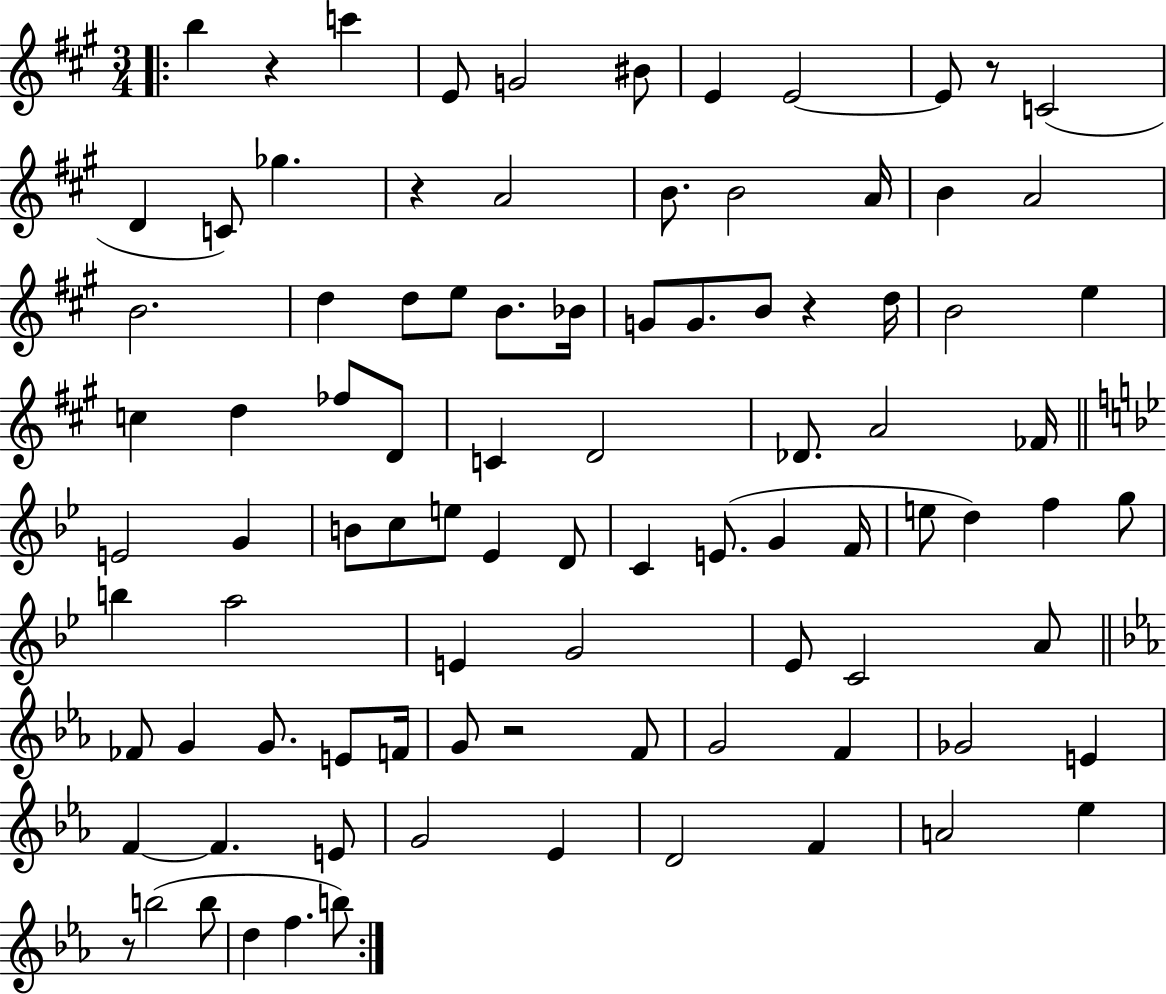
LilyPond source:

{
  \clef treble
  \numericTimeSignature
  \time 3/4
  \key a \major
  \repeat volta 2 { \bar ".|:" b''4 r4 c'''4 | e'8 g'2 bis'8 | e'4 e'2~ | e'8 r8 c'2( | \break d'4 c'8) ges''4. | r4 a'2 | b'8. b'2 a'16 | b'4 a'2 | \break b'2. | d''4 d''8 e''8 b'8. bes'16 | g'8 g'8. b'8 r4 d''16 | b'2 e''4 | \break c''4 d''4 fes''8 d'8 | c'4 d'2 | des'8. a'2 fes'16 | \bar "||" \break \key bes \major e'2 g'4 | b'8 c''8 e''8 ees'4 d'8 | c'4 e'8.( g'4 f'16 | e''8 d''4) f''4 g''8 | \break b''4 a''2 | e'4 g'2 | ees'8 c'2 a'8 | \bar "||" \break \key ees \major fes'8 g'4 g'8. e'8 f'16 | g'8 r2 f'8 | g'2 f'4 | ges'2 e'4 | \break f'4~ f'4. e'8 | g'2 ees'4 | d'2 f'4 | a'2 ees''4 | \break r8 b''2( b''8 | d''4 f''4. b''8) | }
}